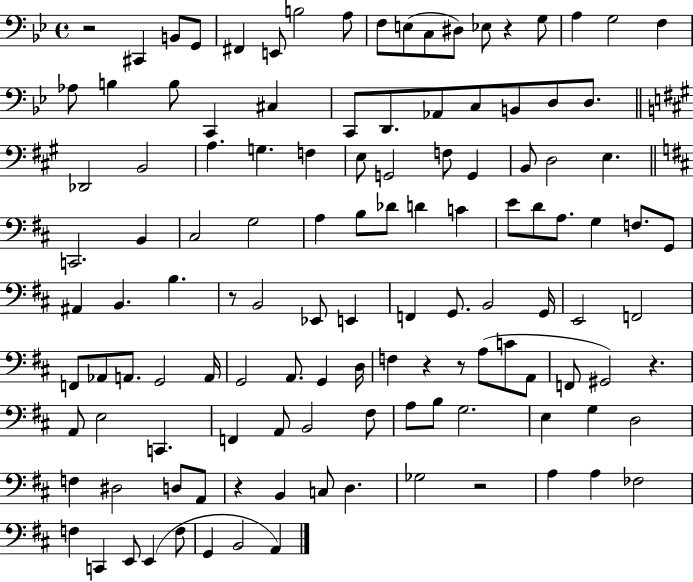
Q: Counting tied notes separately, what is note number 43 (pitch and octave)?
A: C#3